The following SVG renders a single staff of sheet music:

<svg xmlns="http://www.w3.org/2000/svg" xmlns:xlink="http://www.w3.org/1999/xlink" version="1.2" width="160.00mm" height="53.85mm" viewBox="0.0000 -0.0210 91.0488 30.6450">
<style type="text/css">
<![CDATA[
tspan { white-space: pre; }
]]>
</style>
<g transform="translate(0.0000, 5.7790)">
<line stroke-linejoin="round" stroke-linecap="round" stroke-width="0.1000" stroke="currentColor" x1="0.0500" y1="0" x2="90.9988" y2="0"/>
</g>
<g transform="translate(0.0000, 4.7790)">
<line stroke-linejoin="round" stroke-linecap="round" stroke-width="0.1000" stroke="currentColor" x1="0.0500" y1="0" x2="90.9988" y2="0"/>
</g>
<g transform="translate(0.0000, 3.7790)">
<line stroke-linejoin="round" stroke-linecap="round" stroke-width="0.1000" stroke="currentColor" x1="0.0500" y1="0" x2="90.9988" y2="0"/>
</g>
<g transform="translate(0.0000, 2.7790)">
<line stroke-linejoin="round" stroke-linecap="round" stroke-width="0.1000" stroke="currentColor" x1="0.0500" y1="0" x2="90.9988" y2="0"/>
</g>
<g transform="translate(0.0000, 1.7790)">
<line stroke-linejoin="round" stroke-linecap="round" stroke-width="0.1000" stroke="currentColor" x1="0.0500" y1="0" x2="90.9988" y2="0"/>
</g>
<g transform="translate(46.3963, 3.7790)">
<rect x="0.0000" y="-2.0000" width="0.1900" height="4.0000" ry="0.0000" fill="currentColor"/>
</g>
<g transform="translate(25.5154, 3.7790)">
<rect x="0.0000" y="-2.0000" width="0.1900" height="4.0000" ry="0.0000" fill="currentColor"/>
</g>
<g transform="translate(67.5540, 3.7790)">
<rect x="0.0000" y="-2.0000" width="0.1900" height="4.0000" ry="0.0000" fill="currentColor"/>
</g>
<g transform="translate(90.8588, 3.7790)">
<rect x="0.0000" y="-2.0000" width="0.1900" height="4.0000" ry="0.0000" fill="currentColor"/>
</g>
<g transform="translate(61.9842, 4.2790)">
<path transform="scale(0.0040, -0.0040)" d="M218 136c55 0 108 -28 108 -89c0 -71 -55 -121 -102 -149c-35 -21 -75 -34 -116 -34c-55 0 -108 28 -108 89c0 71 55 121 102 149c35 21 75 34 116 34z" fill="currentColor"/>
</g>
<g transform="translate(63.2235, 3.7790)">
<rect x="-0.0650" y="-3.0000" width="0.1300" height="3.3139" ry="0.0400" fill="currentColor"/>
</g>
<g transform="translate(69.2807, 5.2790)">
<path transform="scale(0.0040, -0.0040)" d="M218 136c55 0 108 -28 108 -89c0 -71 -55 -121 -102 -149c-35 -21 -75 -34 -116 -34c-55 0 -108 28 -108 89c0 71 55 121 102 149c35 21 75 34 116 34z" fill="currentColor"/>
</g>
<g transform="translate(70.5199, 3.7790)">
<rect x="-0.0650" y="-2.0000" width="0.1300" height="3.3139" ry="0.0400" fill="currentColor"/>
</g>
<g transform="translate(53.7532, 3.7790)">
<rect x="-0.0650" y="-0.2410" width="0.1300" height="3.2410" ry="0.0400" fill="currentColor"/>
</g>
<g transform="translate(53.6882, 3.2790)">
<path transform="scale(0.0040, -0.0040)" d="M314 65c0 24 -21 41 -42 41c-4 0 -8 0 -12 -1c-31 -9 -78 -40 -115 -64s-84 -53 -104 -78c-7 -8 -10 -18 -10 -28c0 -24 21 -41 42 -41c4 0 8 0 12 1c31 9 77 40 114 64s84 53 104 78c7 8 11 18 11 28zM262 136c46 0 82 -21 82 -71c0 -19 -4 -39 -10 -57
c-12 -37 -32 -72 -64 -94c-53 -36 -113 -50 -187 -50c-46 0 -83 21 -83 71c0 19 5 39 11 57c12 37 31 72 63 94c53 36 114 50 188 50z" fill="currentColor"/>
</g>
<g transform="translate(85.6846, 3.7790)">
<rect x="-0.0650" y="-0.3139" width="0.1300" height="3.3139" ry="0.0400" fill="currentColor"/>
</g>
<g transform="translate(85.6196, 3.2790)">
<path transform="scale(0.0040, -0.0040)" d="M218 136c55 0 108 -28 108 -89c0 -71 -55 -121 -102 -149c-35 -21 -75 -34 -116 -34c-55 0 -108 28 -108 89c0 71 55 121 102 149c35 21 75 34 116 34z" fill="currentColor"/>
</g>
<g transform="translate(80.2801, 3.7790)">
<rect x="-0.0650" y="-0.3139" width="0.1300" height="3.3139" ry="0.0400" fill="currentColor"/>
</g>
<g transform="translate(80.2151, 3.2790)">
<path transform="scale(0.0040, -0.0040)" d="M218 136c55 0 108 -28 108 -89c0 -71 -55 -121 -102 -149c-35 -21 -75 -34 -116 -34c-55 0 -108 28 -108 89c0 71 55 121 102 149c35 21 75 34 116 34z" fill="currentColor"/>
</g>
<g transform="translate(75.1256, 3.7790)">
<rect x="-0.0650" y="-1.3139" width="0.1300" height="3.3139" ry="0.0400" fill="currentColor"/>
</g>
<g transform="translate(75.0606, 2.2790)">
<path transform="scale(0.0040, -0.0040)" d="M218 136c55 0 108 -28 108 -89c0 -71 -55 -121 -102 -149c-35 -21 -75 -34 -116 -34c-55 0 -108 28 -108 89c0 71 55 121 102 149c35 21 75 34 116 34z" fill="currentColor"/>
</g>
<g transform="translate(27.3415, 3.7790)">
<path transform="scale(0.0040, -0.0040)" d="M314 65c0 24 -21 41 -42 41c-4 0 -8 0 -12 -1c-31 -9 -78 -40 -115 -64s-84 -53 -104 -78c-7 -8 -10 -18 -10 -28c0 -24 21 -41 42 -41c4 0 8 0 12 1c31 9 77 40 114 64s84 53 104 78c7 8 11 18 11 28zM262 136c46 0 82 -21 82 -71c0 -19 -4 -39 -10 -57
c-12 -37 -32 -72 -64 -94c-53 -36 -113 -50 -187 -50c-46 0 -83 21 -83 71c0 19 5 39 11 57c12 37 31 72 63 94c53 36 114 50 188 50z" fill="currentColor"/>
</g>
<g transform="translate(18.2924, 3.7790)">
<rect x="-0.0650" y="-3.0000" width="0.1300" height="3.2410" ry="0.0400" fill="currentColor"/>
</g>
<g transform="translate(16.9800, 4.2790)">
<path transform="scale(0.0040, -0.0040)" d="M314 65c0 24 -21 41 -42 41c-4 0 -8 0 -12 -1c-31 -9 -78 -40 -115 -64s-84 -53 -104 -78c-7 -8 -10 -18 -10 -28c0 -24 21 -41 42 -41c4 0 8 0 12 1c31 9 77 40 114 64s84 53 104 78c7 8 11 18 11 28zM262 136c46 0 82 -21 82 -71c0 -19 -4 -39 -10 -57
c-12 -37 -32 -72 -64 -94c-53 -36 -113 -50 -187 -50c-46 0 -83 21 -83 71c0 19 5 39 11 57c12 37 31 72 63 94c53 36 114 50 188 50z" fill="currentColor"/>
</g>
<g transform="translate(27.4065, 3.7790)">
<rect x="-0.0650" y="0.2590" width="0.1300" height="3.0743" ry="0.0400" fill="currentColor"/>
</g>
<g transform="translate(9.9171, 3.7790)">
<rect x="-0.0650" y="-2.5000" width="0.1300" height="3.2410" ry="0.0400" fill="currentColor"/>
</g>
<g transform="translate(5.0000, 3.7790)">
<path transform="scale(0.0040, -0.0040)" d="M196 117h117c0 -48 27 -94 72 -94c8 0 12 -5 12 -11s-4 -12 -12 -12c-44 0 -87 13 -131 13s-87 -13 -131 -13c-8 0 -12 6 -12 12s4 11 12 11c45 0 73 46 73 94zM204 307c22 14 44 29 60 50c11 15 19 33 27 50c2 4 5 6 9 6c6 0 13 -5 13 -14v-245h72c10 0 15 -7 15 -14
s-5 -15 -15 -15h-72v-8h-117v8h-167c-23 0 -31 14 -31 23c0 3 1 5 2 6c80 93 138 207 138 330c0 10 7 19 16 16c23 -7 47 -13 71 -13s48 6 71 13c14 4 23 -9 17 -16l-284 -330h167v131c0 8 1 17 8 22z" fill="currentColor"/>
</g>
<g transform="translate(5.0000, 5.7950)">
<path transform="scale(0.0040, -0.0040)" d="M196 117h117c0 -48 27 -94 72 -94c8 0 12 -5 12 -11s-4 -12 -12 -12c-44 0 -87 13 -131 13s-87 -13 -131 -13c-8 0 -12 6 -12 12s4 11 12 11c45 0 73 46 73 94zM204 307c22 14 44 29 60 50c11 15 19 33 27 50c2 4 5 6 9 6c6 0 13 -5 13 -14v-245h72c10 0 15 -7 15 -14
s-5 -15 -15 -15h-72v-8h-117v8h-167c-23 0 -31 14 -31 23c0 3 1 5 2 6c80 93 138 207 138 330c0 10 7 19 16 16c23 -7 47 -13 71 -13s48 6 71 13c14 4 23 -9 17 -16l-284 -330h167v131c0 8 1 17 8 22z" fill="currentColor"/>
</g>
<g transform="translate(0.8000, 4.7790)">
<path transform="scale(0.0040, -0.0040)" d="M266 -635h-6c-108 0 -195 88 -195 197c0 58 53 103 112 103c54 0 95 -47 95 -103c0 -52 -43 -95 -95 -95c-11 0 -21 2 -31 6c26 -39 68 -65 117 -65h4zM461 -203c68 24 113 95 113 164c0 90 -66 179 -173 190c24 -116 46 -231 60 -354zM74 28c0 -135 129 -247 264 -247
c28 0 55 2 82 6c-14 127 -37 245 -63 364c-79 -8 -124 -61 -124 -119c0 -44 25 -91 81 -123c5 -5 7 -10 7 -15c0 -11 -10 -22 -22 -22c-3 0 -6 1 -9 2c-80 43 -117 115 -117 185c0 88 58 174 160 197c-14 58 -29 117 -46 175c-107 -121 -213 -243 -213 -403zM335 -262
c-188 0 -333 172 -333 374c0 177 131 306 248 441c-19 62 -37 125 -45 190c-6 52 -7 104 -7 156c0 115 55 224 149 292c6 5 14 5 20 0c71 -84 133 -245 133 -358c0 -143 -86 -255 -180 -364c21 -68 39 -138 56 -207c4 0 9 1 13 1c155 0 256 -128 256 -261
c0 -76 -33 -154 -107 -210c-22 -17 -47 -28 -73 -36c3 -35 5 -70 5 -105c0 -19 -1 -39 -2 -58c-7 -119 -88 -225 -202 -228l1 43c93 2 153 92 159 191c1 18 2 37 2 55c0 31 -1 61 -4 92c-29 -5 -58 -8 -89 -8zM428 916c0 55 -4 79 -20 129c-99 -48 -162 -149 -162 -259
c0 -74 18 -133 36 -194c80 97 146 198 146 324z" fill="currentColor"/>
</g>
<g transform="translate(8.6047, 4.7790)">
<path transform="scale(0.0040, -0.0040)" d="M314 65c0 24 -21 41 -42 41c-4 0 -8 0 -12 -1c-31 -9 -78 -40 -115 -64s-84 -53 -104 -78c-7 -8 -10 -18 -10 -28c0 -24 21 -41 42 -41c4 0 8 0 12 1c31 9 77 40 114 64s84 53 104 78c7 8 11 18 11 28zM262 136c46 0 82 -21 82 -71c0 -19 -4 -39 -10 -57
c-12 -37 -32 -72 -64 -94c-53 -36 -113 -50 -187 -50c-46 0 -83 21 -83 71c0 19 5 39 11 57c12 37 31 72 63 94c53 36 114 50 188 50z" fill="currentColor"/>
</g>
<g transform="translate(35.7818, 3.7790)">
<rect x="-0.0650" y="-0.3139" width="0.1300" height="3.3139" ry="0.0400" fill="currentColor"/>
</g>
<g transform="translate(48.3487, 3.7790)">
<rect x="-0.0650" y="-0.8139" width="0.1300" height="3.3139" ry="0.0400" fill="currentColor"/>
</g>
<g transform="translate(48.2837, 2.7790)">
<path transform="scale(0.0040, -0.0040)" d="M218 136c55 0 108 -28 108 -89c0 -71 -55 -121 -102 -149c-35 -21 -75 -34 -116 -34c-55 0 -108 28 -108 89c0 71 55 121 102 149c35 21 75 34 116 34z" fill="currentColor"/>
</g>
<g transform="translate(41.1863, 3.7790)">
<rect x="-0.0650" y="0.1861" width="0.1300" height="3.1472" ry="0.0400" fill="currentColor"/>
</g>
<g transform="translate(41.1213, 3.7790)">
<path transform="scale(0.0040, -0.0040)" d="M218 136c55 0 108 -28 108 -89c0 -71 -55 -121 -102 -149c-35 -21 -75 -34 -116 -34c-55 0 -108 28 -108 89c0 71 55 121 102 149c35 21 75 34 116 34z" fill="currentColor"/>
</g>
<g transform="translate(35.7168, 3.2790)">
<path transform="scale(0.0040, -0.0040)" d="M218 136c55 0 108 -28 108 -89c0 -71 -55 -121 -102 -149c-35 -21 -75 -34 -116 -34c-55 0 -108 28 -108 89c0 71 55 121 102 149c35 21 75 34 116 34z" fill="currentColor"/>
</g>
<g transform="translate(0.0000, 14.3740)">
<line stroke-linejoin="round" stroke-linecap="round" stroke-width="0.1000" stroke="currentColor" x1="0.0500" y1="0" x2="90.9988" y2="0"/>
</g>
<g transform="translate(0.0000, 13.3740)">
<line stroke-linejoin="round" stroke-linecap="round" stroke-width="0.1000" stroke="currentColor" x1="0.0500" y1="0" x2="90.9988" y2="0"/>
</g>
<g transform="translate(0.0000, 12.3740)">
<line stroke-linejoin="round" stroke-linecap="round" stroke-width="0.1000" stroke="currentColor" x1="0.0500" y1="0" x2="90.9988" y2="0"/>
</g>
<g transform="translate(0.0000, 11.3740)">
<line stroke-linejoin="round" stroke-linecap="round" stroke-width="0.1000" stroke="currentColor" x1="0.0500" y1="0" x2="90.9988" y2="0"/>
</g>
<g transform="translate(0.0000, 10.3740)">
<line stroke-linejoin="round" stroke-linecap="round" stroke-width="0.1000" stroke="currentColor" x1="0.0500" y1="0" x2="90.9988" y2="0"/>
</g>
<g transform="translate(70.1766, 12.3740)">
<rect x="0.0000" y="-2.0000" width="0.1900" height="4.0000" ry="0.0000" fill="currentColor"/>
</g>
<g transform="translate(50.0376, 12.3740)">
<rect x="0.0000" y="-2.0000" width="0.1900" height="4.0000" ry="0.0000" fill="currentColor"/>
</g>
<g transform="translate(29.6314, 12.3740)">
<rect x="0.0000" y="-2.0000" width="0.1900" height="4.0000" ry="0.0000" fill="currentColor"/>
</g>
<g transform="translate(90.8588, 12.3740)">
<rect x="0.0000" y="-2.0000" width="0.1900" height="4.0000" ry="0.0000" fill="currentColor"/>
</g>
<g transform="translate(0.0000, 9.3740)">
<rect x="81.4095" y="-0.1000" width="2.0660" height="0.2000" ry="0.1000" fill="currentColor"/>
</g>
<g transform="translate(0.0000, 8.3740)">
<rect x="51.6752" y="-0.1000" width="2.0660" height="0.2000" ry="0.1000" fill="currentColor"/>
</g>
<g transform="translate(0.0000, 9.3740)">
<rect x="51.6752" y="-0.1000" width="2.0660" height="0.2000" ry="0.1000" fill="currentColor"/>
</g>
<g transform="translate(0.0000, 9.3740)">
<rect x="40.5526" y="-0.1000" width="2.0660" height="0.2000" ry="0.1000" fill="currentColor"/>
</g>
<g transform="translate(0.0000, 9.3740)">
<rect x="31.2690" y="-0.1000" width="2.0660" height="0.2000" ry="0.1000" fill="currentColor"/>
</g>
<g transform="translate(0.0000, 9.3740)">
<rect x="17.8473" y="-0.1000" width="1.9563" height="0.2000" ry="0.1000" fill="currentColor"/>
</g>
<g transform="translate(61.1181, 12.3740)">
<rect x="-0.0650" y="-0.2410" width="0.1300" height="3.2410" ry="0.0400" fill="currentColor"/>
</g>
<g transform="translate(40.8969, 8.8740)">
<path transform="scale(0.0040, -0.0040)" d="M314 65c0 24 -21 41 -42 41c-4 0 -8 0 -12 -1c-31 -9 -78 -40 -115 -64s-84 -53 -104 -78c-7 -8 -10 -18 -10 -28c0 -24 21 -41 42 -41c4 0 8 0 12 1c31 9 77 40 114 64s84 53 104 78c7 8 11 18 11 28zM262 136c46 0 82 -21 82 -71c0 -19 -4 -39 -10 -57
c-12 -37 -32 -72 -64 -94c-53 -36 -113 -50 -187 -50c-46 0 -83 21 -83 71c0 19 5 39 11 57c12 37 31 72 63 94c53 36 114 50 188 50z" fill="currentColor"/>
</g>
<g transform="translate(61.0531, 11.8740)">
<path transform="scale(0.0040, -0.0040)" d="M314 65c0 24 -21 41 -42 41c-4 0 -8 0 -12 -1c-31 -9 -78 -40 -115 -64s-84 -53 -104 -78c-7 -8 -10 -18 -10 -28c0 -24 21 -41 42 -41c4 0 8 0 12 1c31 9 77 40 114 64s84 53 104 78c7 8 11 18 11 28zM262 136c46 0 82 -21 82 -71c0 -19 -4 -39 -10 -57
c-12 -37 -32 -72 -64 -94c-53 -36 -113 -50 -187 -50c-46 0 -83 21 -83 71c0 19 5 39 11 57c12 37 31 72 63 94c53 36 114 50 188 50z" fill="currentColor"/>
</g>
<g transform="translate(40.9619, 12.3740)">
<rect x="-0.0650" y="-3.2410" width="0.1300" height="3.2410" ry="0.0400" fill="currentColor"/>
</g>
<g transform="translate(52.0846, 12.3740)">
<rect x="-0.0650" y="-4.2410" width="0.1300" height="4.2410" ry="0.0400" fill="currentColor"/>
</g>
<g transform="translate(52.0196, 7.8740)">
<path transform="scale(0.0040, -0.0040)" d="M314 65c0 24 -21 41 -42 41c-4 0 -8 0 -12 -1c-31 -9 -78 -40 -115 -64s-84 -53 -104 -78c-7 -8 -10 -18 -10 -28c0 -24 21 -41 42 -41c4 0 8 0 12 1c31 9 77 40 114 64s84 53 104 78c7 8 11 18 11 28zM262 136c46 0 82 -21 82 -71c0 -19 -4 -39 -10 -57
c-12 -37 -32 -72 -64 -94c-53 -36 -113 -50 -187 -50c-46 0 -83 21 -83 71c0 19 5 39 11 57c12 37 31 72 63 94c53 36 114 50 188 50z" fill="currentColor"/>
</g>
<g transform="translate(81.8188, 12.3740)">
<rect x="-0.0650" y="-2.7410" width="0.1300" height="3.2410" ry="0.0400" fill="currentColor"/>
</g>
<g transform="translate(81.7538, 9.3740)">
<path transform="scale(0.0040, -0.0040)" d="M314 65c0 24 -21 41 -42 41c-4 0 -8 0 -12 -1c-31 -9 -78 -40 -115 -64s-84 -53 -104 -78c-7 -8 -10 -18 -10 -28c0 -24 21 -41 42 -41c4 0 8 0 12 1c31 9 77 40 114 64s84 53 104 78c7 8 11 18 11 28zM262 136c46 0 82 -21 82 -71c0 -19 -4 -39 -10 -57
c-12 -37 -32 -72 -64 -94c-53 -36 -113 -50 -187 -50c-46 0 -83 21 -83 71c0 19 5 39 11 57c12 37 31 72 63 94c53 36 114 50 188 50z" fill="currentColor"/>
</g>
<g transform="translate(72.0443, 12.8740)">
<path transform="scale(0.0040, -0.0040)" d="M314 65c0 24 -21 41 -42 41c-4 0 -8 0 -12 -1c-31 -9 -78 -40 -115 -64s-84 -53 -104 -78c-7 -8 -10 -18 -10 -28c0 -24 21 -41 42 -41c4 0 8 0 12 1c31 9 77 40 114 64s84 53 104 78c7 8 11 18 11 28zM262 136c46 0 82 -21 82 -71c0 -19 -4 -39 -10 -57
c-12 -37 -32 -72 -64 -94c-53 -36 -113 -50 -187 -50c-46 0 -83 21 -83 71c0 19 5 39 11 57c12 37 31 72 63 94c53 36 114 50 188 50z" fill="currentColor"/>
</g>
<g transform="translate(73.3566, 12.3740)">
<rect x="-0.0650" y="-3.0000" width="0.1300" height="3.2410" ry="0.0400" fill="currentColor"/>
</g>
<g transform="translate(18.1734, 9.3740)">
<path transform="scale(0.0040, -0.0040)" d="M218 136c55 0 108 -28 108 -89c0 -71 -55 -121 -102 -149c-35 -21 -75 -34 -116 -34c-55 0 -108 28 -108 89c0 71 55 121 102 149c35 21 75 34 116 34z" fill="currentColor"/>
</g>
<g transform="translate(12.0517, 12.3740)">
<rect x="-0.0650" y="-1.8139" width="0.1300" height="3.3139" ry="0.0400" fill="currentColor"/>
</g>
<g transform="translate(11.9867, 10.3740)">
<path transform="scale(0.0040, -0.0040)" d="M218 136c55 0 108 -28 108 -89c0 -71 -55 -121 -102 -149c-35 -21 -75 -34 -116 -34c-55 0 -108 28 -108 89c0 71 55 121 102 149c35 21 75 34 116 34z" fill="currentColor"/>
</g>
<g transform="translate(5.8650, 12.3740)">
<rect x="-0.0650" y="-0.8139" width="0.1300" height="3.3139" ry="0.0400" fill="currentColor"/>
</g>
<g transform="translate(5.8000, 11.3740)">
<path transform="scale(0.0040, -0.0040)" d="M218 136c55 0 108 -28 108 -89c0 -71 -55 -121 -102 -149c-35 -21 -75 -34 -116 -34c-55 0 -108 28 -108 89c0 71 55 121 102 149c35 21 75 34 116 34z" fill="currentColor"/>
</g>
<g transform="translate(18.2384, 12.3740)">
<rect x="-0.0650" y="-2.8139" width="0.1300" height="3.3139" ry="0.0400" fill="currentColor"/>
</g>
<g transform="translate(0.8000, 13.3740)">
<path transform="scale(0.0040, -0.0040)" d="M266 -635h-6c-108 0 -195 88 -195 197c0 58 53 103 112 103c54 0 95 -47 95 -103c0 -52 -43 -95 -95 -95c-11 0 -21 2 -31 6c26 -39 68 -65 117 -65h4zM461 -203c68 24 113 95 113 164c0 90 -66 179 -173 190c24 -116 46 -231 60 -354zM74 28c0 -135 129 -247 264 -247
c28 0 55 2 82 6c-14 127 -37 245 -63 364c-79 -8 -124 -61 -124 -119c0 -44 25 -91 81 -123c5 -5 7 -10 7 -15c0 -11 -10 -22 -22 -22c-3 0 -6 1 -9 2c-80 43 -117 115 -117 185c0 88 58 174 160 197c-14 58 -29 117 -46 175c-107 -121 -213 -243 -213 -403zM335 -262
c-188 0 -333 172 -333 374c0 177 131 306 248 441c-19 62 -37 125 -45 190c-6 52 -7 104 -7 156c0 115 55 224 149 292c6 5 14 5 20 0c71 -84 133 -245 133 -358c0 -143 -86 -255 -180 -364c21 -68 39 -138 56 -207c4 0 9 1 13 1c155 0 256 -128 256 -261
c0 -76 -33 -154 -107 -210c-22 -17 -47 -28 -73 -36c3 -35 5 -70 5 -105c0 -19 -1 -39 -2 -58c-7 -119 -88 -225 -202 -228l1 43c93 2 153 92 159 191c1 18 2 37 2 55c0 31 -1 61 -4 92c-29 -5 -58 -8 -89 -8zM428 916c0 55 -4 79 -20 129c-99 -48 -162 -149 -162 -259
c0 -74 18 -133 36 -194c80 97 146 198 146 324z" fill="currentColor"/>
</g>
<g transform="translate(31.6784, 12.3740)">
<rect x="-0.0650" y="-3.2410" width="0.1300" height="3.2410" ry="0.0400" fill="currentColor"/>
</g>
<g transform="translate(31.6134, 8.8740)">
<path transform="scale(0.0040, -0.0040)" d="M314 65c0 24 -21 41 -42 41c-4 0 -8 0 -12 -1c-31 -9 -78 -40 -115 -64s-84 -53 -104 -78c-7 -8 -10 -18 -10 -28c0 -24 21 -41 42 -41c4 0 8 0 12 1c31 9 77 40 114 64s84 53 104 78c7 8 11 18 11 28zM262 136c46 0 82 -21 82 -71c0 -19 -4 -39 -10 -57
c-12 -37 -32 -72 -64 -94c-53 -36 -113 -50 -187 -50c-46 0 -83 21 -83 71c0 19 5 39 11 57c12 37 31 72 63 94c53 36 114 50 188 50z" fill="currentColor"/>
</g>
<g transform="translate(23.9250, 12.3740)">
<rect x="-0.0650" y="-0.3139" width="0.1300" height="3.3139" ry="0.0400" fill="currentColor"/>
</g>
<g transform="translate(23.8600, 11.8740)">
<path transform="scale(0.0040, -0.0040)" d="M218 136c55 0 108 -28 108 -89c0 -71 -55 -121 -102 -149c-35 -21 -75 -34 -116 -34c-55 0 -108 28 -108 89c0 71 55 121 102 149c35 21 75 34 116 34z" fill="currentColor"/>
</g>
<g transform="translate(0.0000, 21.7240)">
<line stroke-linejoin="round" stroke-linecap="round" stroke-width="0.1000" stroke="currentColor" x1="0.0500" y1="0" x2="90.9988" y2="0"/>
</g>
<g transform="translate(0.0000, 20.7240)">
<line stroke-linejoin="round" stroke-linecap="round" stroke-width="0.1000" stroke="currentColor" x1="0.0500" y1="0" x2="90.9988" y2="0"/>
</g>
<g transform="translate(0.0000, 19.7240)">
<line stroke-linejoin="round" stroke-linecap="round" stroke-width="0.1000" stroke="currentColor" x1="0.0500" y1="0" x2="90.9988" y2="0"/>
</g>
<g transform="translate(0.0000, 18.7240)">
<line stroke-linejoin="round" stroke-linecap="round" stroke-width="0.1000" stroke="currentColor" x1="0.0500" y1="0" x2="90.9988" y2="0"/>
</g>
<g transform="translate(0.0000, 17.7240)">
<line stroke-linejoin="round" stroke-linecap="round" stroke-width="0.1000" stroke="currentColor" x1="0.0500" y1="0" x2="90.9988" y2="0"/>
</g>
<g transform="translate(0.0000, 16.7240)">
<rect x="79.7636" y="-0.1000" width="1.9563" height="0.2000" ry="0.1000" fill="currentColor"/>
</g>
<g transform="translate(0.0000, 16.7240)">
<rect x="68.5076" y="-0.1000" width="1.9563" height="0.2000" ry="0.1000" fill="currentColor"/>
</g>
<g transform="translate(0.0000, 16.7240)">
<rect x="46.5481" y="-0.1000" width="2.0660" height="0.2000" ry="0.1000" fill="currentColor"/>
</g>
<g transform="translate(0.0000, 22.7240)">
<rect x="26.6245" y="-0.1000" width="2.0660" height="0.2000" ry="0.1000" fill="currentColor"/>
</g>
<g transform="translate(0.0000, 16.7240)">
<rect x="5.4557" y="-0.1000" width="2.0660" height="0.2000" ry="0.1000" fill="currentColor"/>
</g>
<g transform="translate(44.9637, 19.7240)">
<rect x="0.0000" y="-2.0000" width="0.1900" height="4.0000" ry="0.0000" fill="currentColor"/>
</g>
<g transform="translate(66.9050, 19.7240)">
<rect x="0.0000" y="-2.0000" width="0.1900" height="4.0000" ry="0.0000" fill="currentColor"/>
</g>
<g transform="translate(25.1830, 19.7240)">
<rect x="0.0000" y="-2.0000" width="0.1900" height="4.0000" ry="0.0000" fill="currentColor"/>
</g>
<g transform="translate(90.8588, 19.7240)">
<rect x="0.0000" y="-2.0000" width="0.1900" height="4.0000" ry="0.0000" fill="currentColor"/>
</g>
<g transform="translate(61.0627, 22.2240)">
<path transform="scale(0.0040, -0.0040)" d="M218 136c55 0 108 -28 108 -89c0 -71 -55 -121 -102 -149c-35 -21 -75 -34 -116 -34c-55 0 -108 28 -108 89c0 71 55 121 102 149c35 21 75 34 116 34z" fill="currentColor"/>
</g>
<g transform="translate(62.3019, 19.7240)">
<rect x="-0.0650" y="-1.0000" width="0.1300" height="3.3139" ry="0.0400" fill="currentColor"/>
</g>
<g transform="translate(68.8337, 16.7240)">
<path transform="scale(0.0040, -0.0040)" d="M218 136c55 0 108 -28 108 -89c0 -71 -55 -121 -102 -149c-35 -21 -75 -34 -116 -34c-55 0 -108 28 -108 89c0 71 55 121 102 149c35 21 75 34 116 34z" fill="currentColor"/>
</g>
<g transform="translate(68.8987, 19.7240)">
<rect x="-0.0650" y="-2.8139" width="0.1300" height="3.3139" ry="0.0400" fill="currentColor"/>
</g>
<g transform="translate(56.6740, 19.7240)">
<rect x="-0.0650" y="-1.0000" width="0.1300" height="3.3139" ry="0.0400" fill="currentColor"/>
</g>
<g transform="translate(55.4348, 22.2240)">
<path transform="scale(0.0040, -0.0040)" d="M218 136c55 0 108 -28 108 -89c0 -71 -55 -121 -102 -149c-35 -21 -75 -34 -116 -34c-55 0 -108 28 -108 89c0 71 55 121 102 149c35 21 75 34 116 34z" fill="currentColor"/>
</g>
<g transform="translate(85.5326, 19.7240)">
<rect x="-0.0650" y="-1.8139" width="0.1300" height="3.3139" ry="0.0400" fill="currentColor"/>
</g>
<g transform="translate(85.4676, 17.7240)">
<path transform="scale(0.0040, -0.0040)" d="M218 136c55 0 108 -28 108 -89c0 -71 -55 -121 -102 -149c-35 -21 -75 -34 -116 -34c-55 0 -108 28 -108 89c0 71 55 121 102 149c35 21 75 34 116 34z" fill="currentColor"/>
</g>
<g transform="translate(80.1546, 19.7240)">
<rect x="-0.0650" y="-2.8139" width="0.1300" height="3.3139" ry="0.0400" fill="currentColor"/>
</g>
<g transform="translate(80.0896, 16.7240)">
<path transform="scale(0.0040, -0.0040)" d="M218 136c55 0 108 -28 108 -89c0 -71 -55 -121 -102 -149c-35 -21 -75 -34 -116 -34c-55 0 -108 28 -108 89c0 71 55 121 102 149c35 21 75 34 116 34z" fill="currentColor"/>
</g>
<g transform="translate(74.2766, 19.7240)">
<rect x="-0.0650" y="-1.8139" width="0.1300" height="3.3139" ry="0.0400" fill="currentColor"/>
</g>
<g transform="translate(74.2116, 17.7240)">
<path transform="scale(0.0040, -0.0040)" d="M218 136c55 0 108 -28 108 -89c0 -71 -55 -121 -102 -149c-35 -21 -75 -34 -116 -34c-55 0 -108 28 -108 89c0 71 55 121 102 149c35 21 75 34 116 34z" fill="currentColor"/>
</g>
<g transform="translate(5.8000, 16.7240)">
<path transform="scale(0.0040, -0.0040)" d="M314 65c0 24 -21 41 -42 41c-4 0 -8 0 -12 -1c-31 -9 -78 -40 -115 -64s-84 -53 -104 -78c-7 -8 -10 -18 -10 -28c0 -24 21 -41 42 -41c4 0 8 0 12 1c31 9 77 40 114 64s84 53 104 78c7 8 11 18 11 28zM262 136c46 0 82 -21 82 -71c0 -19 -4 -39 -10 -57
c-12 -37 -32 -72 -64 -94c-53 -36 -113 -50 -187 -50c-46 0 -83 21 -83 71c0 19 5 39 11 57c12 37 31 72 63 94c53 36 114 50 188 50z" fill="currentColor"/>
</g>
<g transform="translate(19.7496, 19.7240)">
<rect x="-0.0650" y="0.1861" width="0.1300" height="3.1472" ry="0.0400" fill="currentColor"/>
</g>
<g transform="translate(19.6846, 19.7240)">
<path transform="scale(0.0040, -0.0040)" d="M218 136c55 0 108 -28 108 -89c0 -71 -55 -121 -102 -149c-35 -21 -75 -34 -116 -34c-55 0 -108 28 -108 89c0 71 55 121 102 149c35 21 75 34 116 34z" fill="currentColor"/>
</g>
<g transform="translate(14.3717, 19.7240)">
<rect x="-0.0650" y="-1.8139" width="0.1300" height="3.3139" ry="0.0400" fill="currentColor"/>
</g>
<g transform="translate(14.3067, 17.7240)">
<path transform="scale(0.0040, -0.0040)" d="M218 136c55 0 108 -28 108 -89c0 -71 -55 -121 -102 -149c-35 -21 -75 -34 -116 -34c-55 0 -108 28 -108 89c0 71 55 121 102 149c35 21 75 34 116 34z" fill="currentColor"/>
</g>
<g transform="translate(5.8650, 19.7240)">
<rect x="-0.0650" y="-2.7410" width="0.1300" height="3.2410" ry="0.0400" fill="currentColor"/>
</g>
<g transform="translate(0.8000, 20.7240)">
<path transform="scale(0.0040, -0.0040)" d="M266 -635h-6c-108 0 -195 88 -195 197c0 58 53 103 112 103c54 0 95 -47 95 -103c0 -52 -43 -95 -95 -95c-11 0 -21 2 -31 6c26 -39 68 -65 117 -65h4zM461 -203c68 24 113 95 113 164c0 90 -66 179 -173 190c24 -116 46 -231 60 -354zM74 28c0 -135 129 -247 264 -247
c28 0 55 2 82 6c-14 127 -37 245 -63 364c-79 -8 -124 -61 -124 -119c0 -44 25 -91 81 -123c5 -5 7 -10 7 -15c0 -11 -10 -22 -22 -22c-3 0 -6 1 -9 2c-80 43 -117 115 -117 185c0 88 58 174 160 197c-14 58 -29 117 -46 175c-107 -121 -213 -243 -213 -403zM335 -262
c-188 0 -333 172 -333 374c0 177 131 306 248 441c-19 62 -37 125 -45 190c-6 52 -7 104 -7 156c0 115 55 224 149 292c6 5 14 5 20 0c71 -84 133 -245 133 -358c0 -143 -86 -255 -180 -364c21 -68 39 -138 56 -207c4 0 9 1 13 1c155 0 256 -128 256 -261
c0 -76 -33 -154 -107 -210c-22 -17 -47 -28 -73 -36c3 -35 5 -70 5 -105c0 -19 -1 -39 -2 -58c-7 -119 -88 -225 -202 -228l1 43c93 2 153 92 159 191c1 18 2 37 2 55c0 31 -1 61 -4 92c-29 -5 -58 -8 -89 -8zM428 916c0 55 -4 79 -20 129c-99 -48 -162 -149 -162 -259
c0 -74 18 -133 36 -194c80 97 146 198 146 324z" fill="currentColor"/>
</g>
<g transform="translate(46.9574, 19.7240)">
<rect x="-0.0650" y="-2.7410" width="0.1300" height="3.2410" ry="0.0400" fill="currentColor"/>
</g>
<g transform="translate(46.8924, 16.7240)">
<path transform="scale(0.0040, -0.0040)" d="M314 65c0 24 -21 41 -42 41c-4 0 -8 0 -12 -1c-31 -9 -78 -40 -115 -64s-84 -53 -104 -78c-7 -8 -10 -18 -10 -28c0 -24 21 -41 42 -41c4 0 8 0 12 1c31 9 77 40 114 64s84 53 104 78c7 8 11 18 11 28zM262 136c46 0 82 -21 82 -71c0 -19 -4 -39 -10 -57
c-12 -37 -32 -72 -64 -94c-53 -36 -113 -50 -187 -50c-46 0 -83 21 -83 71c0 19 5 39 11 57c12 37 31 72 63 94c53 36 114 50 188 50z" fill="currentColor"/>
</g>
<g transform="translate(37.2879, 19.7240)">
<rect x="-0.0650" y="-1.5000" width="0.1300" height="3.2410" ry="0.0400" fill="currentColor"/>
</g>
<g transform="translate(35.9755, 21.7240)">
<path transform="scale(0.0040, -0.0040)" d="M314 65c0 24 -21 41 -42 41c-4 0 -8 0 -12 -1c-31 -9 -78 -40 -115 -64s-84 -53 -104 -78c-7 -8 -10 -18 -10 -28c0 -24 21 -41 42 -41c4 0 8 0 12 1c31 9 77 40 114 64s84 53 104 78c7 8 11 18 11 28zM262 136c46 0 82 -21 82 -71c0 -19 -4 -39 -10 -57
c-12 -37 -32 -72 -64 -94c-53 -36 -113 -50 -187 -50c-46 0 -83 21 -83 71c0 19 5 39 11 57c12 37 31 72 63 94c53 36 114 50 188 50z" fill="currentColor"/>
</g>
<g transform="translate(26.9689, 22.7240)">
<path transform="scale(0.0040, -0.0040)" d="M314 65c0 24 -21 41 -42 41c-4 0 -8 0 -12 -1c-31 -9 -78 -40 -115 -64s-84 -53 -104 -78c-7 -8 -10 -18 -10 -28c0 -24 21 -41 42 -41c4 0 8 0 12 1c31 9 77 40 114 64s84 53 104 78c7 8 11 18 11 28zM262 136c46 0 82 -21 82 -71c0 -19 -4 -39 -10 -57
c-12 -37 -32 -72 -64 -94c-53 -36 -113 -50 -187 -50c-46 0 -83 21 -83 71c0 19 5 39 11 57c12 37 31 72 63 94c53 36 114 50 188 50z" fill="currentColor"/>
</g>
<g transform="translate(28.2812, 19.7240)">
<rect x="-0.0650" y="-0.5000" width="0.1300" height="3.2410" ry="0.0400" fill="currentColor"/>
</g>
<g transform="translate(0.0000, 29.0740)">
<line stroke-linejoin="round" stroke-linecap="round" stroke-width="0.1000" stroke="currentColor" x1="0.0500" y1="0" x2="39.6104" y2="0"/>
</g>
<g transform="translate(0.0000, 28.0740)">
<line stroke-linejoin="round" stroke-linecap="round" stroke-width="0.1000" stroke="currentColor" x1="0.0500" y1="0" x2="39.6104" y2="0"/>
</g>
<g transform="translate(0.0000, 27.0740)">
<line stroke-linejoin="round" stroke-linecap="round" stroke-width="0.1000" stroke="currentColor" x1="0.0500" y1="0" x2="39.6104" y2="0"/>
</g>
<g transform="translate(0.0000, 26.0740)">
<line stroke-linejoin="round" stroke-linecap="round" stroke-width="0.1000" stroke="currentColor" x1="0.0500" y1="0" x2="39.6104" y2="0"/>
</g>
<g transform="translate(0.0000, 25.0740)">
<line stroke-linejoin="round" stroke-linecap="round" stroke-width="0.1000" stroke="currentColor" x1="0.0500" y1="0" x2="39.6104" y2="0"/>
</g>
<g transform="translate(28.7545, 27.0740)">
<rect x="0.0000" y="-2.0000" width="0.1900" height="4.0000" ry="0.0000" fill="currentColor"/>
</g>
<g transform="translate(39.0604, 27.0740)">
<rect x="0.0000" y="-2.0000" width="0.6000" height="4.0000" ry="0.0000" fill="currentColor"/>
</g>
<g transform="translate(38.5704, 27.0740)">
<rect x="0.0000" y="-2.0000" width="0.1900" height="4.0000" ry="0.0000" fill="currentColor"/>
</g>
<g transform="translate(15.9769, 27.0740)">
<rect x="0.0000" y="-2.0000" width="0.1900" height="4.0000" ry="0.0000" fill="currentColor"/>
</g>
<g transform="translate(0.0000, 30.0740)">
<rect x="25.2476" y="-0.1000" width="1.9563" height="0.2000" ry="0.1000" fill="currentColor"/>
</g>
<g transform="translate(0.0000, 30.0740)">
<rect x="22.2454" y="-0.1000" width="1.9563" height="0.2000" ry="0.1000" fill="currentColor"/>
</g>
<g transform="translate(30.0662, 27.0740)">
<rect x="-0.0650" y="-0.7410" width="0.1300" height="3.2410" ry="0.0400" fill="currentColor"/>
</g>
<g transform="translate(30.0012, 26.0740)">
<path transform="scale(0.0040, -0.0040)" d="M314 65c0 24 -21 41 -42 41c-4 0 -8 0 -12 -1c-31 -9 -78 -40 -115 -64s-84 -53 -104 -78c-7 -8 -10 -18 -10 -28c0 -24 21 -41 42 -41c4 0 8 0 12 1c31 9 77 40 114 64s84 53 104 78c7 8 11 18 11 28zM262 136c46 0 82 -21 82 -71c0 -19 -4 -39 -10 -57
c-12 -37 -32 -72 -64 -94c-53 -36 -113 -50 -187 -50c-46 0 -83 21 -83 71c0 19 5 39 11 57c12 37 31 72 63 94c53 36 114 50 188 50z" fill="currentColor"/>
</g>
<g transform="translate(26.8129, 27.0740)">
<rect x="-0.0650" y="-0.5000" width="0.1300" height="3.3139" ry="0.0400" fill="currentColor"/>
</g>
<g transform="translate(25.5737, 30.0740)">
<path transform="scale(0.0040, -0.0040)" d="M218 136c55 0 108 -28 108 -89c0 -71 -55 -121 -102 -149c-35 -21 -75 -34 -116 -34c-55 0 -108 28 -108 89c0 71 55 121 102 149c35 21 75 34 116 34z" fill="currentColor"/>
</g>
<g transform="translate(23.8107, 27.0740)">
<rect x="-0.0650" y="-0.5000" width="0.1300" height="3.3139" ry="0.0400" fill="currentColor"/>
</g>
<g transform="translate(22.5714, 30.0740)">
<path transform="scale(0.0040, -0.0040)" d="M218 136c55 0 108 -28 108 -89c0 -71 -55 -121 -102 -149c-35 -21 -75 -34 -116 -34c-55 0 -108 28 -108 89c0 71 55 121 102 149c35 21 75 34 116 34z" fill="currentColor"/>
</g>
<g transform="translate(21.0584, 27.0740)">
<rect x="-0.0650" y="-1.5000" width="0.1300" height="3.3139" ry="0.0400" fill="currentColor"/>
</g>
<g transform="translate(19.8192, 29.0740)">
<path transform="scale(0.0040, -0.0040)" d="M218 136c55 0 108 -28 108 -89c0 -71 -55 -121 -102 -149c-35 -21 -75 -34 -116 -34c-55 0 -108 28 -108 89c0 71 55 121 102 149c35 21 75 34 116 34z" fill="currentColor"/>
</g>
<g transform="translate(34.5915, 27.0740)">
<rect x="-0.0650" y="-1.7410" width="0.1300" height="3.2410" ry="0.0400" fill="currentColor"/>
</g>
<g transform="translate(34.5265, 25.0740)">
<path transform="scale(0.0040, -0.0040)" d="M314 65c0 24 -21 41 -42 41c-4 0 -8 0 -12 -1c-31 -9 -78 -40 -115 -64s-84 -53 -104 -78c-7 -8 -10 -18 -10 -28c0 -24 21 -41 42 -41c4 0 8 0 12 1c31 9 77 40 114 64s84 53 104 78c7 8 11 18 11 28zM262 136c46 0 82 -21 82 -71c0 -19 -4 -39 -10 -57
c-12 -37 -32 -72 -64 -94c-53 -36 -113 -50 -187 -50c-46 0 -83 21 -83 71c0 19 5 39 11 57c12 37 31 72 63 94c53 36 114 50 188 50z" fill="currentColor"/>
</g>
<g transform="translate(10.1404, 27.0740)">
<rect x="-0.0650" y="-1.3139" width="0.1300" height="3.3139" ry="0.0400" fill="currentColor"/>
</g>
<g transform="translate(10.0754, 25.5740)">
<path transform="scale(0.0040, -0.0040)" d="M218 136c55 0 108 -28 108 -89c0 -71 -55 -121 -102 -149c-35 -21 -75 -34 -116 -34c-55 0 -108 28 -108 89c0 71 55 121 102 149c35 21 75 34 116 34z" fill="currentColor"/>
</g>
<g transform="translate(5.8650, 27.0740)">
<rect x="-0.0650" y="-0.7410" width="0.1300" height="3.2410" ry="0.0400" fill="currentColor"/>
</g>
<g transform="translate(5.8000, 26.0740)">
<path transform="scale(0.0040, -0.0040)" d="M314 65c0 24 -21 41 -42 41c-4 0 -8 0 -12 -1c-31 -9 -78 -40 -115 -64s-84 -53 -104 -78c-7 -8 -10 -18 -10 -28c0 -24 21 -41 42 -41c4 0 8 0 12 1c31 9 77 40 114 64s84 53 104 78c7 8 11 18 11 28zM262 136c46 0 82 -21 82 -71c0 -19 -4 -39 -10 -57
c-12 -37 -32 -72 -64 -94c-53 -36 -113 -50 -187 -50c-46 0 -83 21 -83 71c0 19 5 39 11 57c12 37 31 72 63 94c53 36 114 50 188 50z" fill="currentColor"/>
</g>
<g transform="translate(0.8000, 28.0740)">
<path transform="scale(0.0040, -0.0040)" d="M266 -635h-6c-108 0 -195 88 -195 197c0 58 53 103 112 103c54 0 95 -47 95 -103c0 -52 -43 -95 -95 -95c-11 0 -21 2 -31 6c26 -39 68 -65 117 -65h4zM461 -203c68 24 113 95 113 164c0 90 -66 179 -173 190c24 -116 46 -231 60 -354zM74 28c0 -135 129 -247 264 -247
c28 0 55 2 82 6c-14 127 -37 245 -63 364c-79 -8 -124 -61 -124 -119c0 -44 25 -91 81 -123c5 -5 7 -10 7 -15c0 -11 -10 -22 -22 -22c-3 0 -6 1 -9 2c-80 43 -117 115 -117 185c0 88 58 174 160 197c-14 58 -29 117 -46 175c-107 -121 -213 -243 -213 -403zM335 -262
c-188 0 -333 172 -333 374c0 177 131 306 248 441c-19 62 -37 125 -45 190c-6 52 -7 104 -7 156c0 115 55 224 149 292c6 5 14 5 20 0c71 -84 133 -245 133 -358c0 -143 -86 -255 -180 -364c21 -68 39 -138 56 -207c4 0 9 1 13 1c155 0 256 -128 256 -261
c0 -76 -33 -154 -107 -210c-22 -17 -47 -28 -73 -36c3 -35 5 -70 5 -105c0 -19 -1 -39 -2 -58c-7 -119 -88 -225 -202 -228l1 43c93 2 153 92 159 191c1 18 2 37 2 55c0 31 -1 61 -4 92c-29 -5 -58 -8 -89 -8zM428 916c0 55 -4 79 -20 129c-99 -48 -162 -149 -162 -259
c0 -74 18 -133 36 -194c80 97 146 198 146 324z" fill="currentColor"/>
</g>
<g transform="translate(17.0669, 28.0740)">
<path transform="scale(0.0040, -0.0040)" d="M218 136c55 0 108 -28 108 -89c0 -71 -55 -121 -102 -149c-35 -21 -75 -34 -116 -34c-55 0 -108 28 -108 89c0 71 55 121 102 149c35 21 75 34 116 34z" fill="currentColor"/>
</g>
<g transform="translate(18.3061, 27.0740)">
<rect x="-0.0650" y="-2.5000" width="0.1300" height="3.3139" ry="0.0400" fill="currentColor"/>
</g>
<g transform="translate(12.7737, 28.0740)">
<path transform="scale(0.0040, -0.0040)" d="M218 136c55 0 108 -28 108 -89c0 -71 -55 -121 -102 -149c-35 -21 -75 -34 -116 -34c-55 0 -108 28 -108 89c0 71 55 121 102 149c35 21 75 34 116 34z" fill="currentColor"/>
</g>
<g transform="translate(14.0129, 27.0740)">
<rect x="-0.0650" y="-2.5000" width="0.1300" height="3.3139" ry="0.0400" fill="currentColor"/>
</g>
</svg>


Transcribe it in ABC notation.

X:1
T:
M:4/4
L:1/8
K:C
G4 A4 | B4 c2 B2 | d2 c4 A2 | F2 e2 c2 c2 |
d2 f2 a2 c2 | b4 b4 | d'4 c4 | A4 a4 |
a4 f2 B2 | C4 E4 | a4 D2 D2 | a2 f2 a2 f2 |
d4 e2 G2 | G2 E2 C2 C2 | d4 f4 |]